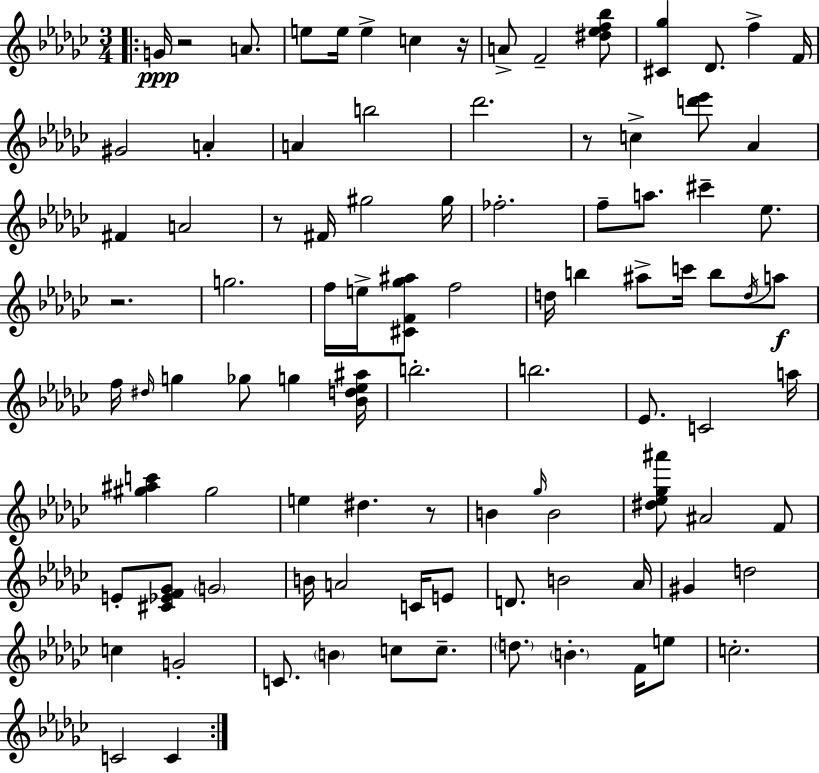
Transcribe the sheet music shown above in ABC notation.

X:1
T:
M:3/4
L:1/8
K:Ebm
|: !ppp!=G/2 z4 =A3/2 | =e =e/2 !accent!=e2 =c2 z/2 | !accent!=A !tenuto!F4 [^defb] | [^Cg]2 D3/2 !accent!f2 F/2 |
^G4 .=A2 | =A2 =b4 | d'6 | z !accent!=c2 [=d'e'] A2 |
^F2 =A4 | z ^F/2 ^g4 ^g/2 | ._f6 | !tenuto!f =a3/2 !tenuto!^c'2 e3/2 |
z6 | =g6 | f/2 !accent!=e/2 [^CFg^a] f4 | =d/2 =b2 !accent!^a =c'/2 =b {/=d/2} !f!=a |
f/2 {^d/2} =g2 _g =g2 [B=de^a]/2 | .=b6 | =b6 | E3/2 =C4 =a/2 |
[^g^a=c']2 ^g4 | =e2 ^d3 z | =B2 {g/2} =B4 | [^deg^a'] ^A4 F |
.=E [^C_EFG] =G4 | =B/2 =A4 =C/2 =E | =D3/2 =B4 A/2 | ^G2 =d4 |
=c2 .=G4 | =C3/2 =B2 =c !tenuto!=c3/2 | =d3/2 .=B3 F/2 =e | .=c6 |
=C4 =C2 :|